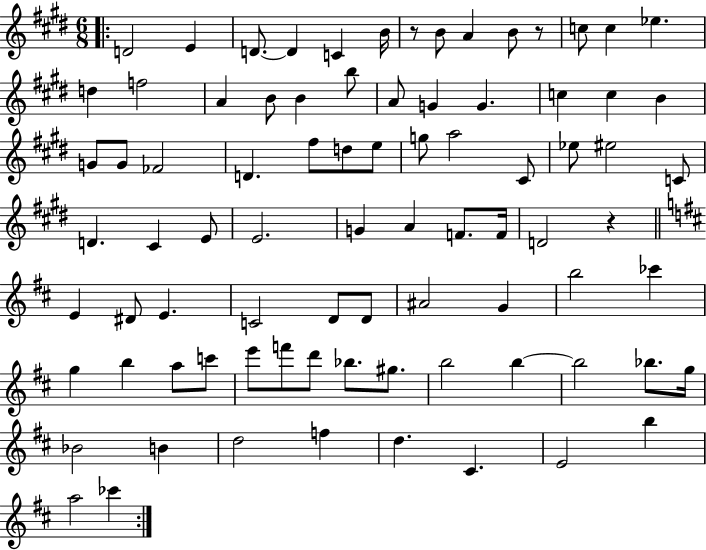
D4/h E4/q D4/e. D4/q C4/q B4/s R/e B4/e A4/q B4/e R/e C5/e C5/q Eb5/q. D5/q F5/h A4/q B4/e B4/q B5/e A4/e G4/q G4/q. C5/q C5/q B4/q G4/e G4/e Fb4/h D4/q. F#5/e D5/e E5/e G5/e A5/h C#4/e Eb5/e E#5/h C4/e D4/q. C#4/q E4/e E4/h. G4/q A4/q F4/e. F4/s D4/h R/q E4/q D#4/e E4/q. C4/h D4/e D4/e A#4/h G4/q B5/h Cb6/q G5/q B5/q A5/e C6/e E6/e F6/e D6/e Bb5/e. G#5/e. B5/h B5/q B5/h Bb5/e. G5/s Bb4/h B4/q D5/h F5/q D5/q. C#4/q. E4/h B5/q A5/h Cb6/q